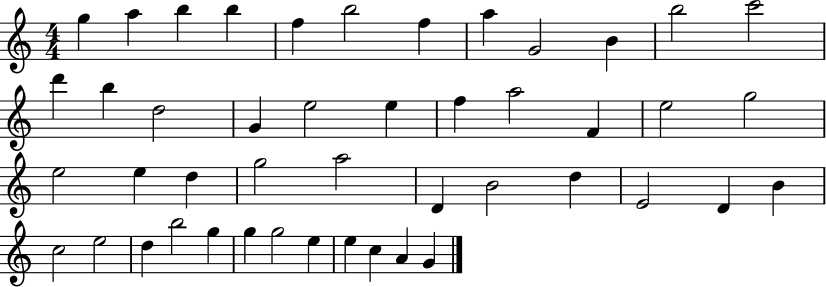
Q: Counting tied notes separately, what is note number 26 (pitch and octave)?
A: D5